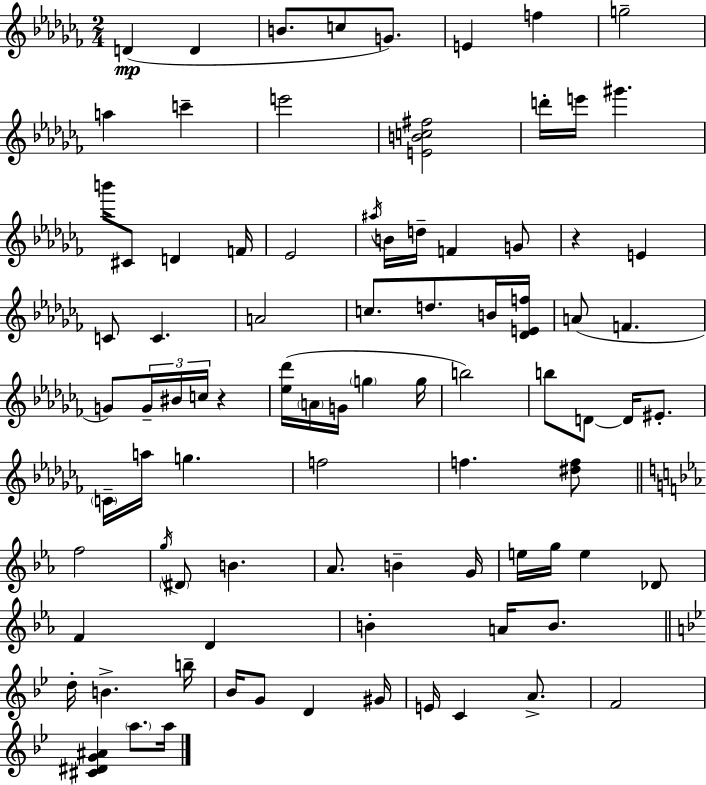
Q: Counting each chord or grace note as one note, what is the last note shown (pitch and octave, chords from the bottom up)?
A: A5